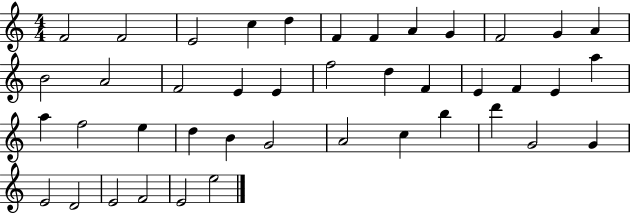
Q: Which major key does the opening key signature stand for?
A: C major